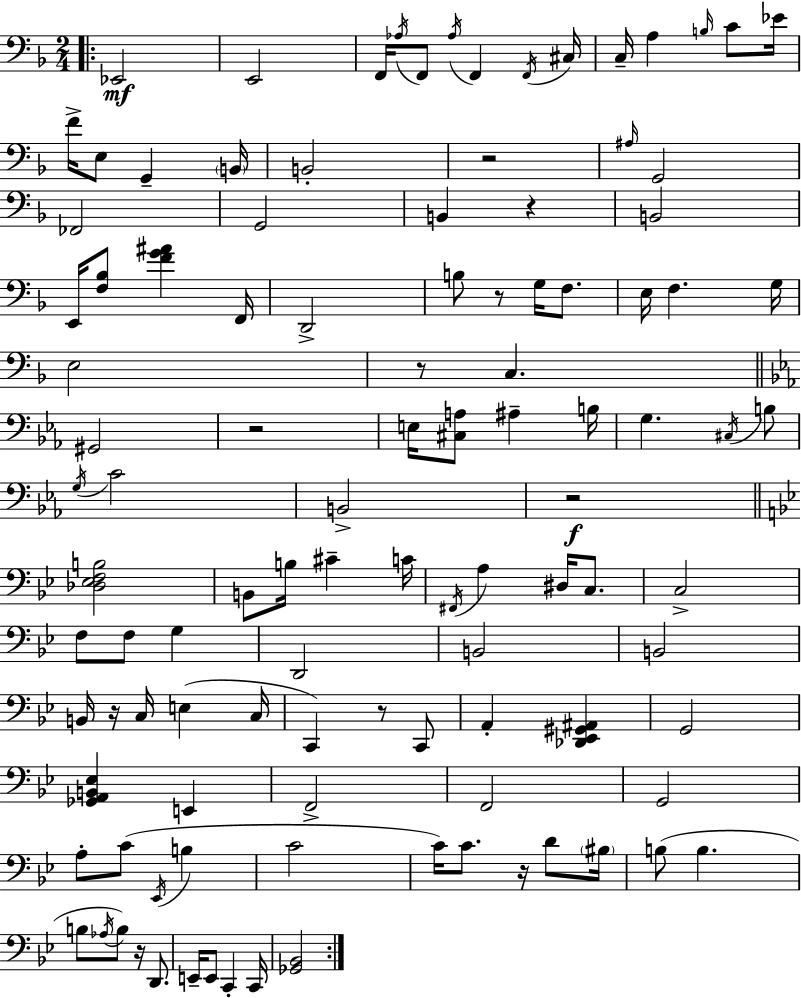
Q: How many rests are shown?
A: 10